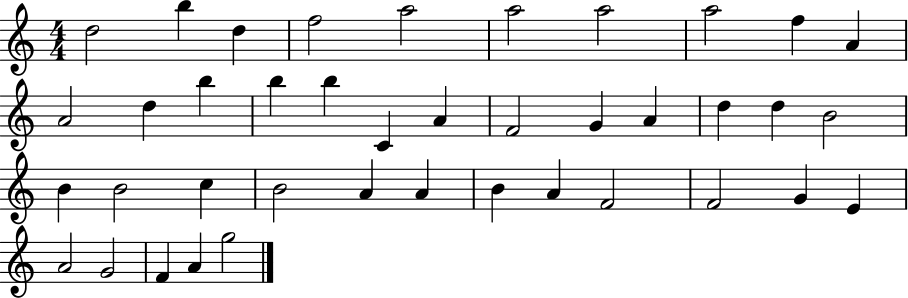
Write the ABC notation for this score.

X:1
T:
M:4/4
L:1/8
K:C
d4 b2 d2 | f4 a4 | a4 a4 | a4 f2 A2 |
A4 d2 b2 | b2 b2 C2 A2 | F4 G2 A2 | d2 d2 B4 |
B2 B4 c2 | B4 A2 A2 | B2 A2 F4 | F4 G2 E2 |
A4 G4 | F2 A2 g4 |]